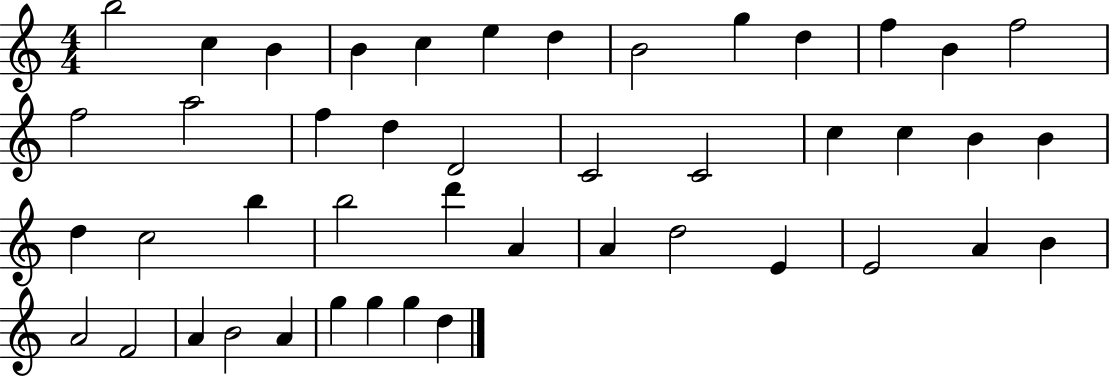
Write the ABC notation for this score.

X:1
T:
M:4/4
L:1/8
K:C
b4 c2 B2 | B2 c2 e2 d2 | B4 g2 d2 | f2 B2 f4 |
f4 a4 | f2 d2 D4 | C4 C4 | c2 c2 B2 B2 |
d2 c4 b2 | b4 d'2 A2 | A2 d4 E2 | E4 A2 B2 |
A4 F4 | A2 B4 A2 | g2 g2 g2 d2 |]